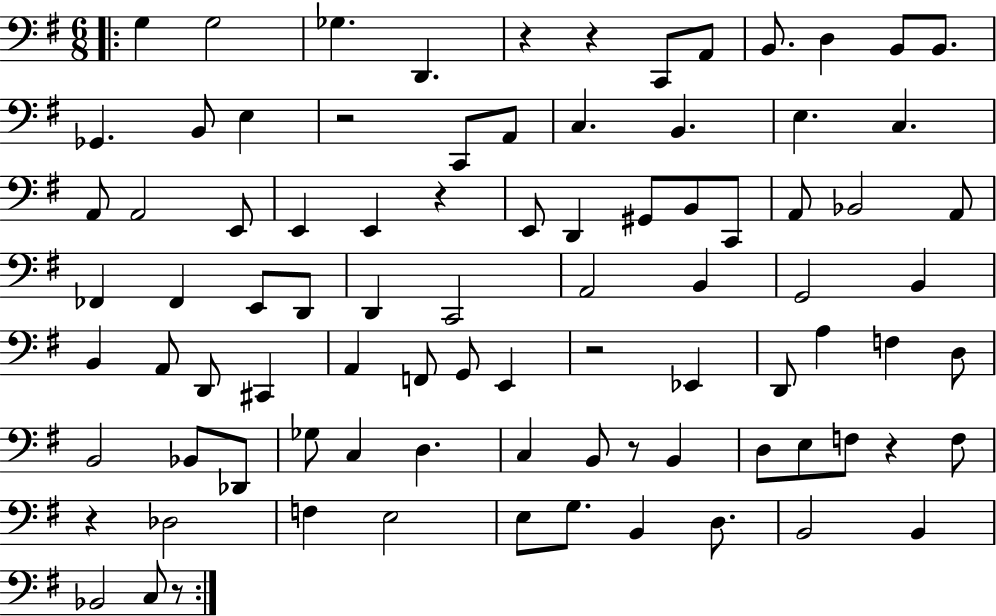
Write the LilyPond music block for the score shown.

{
  \clef bass
  \numericTimeSignature
  \time 6/8
  \key g \major
  \repeat volta 2 { \bar ".|:" g4 g2 | ges4. d,4. | r4 r4 c,8 a,8 | b,8. d4 b,8 b,8. | \break ges,4. b,8 e4 | r2 c,8 a,8 | c4. b,4. | e4. c4. | \break a,8 a,2 e,8 | e,4 e,4 r4 | e,8 d,4 gis,8 b,8 c,8 | a,8 bes,2 a,8 | \break fes,4 fes,4 e,8 d,8 | d,4 c,2 | a,2 b,4 | g,2 b,4 | \break b,4 a,8 d,8 cis,4 | a,4 f,8 g,8 e,4 | r2 ees,4 | d,8 a4 f4 d8 | \break b,2 bes,8 des,8 | ges8 c4 d4. | c4 b,8 r8 b,4 | d8 e8 f8 r4 f8 | \break r4 des2 | f4 e2 | e8 g8. b,4 d8. | b,2 b,4 | \break bes,2 c8 r8 | }
}